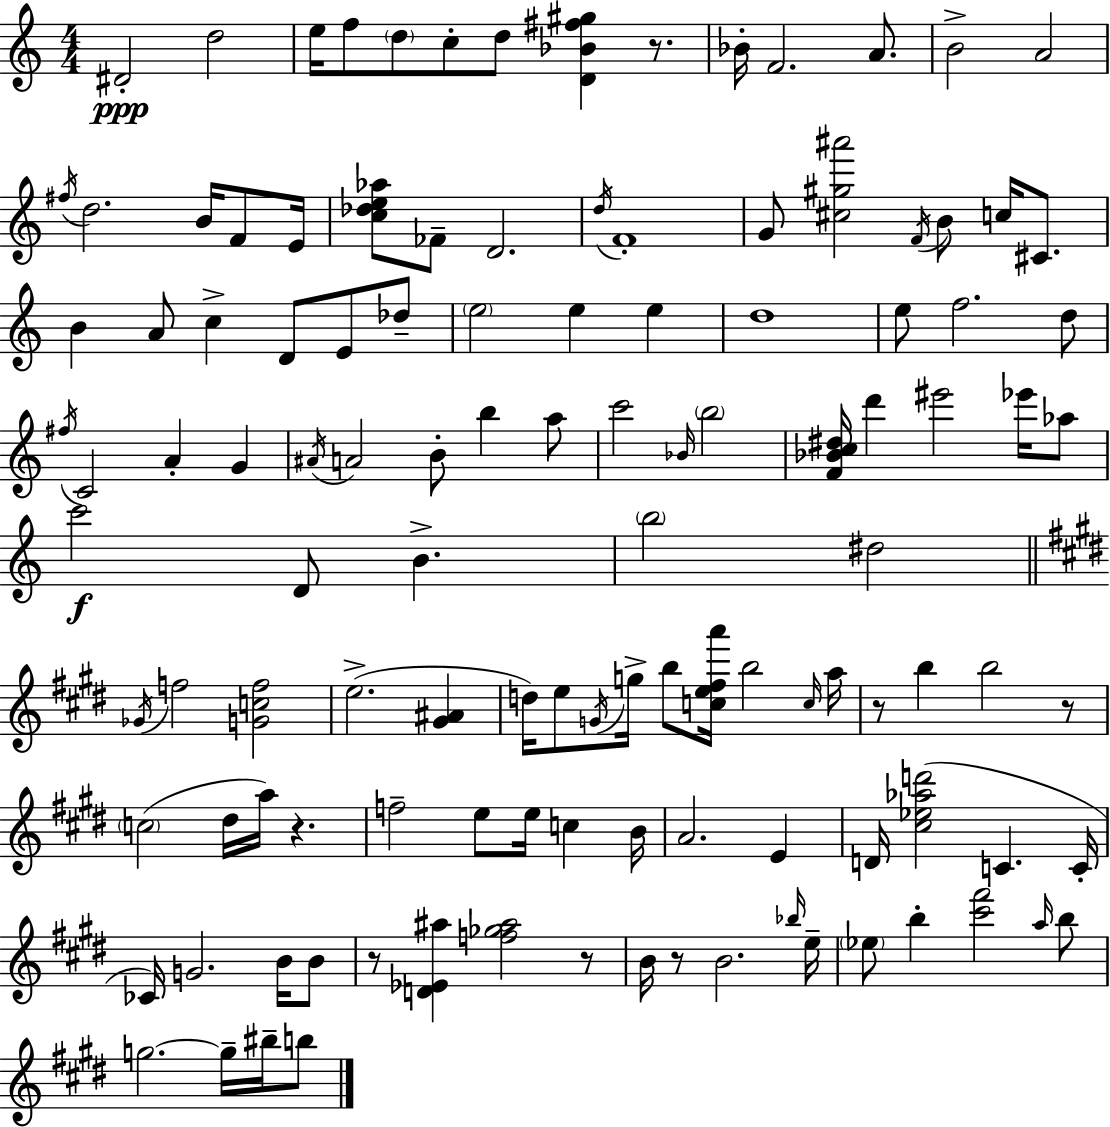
D#4/h D5/h E5/s F5/e D5/e C5/e D5/e [D4,Bb4,F#5,G#5]/q R/e. Bb4/s F4/h. A4/e. B4/h A4/h {F#5/s} D5/h. B4/s F4/e E4/s [C5,Db5,E5,Ab5]/e Fb4/e D4/h. {D5/s} F4/w G4/e [C#5,G#5,A#6]/h {F4/s} B4/e C5/s C#4/e. B4/q A4/e C5/q D4/e E4/e Db5/e E5/h E5/q E5/q D5/w E5/e F5/h. D5/e {F#5/s} C4/h A4/q G4/q {A#4/s} A4/h B4/e B5/q A5/e C6/h {Bb4/s} B5/h [F4,Bb4,C5,D#5]/s D6/q E#6/h Eb6/s Ab5/e C6/h D4/e B4/q. B5/h D#5/h {Gb4/s} F5/h [G4,C5,F5]/h E5/h. [G#4,A#4]/q D5/s E5/e {G4/s} G5/s B5/e [C5,E5,F#5,A6]/s B5/h {C5/s} A5/s R/e B5/q B5/h R/e C5/h D#5/s A5/s R/q. F5/h E5/e E5/s C5/q B4/s A4/h. E4/q D4/s [C#5,Eb5,Ab5,D6]/h C4/q. C4/s Cb4/s G4/h. B4/s B4/e R/e [D4,Eb4,A#5]/q [F5,Gb5,A#5]/h R/e B4/s R/e B4/h. {Bb5/s} E5/s Eb5/e B5/q [C#6,F#6]/h {A5/s} B5/e G5/h. G5/s B#5/s B5/e